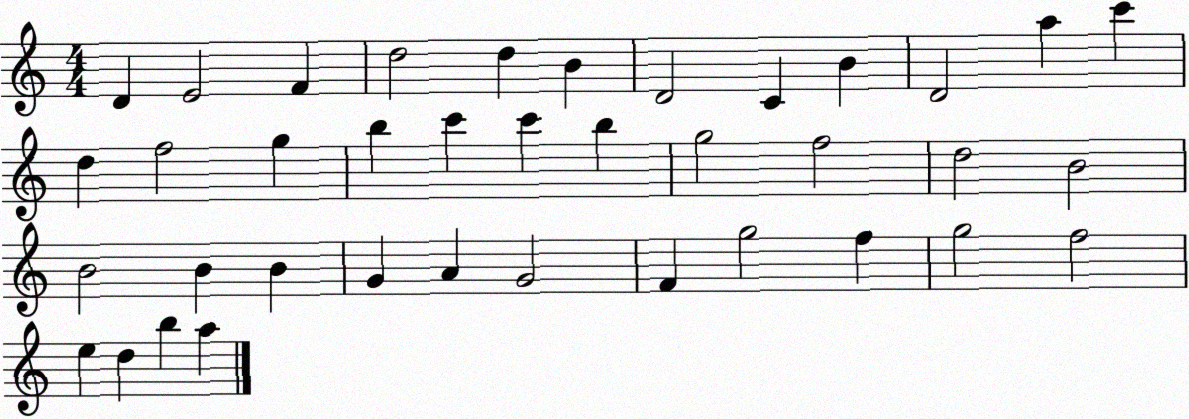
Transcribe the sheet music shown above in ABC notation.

X:1
T:
M:4/4
L:1/8
K:C
D2 E4 F2 | d4 d2 B2 | D4 C2 B2 | D4 a2 c'2 |
d2 f4 g2 | b2 c'2 c'2 b2 | g4 f4 | d4 B4 |
B4 B2 B2 | G2 A2 G4 | F2 g4 f2 | g4 f4 |
e2 d2 b2 a2 |]